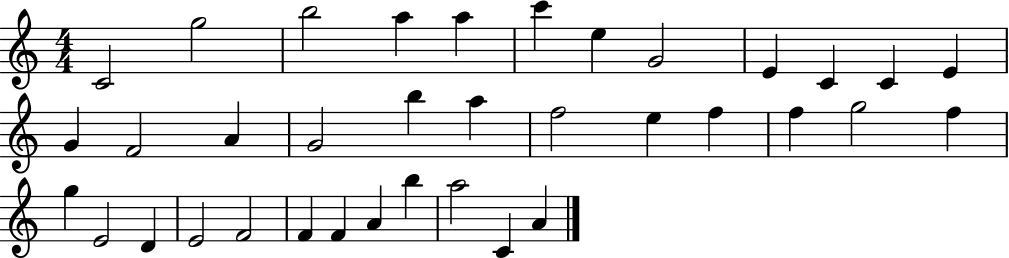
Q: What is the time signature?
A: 4/4